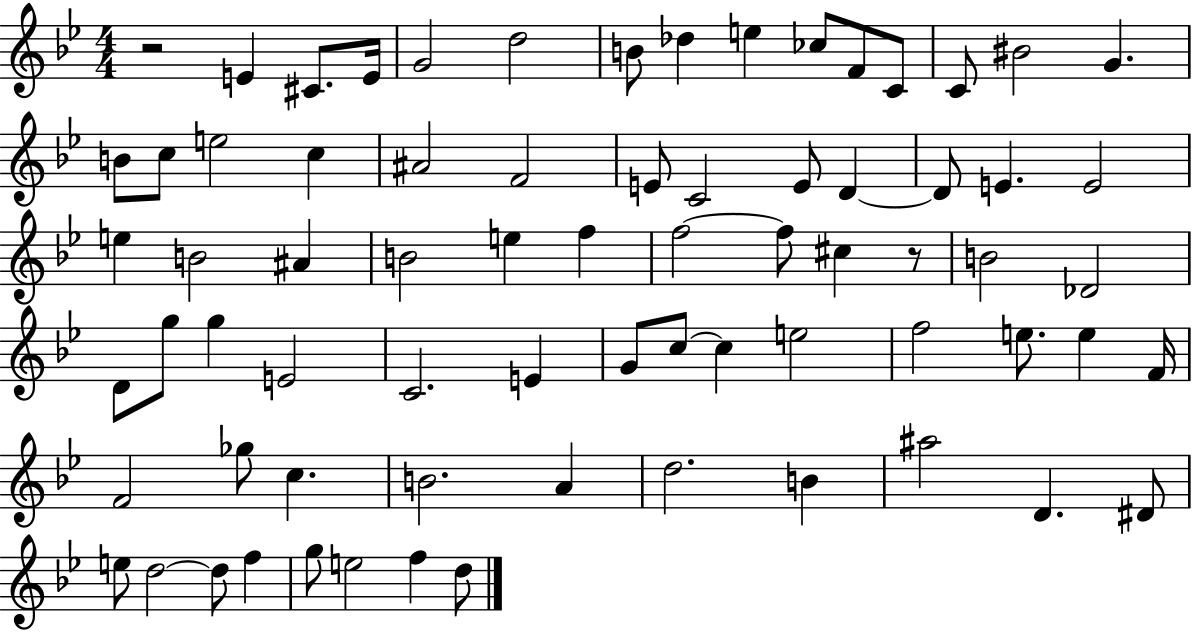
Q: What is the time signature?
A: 4/4